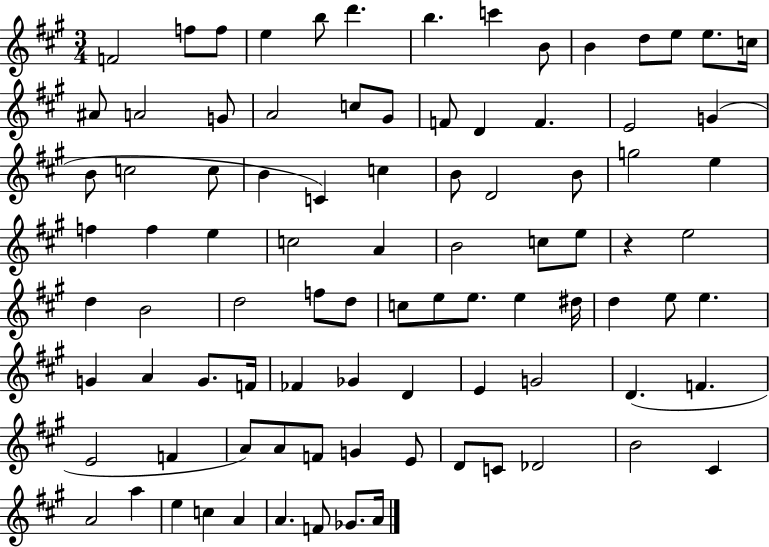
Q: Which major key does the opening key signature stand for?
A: A major